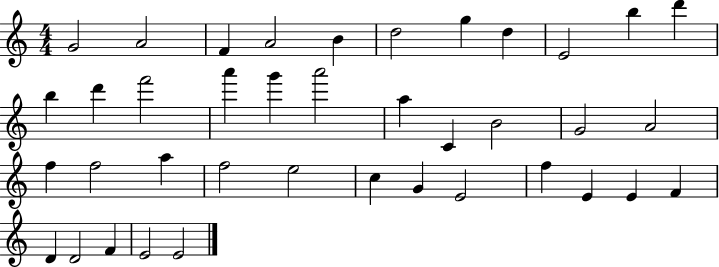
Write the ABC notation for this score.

X:1
T:
M:4/4
L:1/8
K:C
G4 A4 | F2 A4 B2 | d4 g2 d2 | E4 b2 d'2 |
b2 d'2 f'4 | a'2 g'2 a'4 | a2 C2 B4 | G4 A4 |
f2 f4 a2 | f4 e4 | c2 G2 E4 | f2 E2 E2 F2 |
D2 D4 F2 | E4 E4 |]